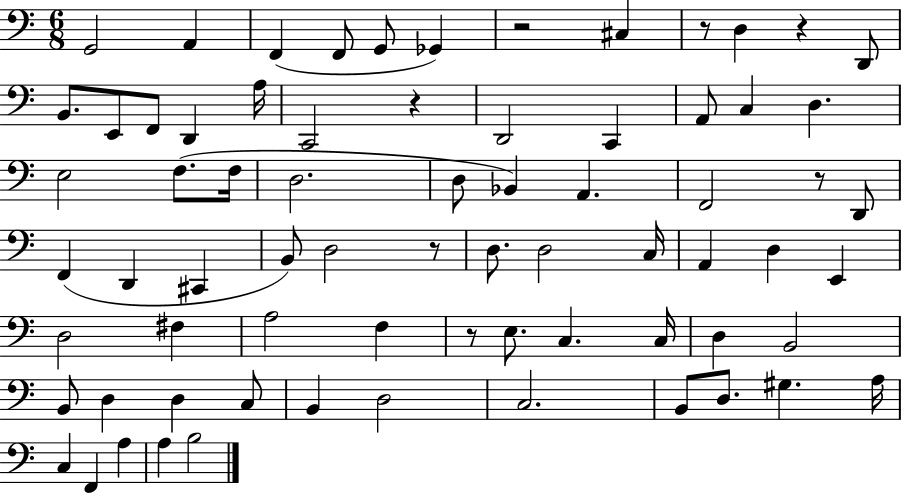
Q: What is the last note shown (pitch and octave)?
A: B3